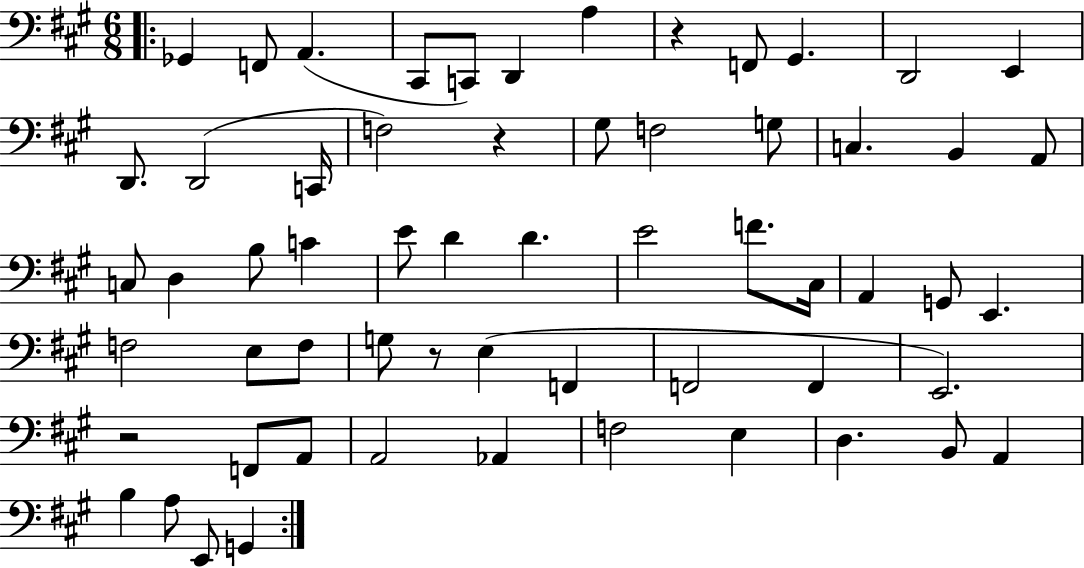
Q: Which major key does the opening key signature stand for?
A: A major